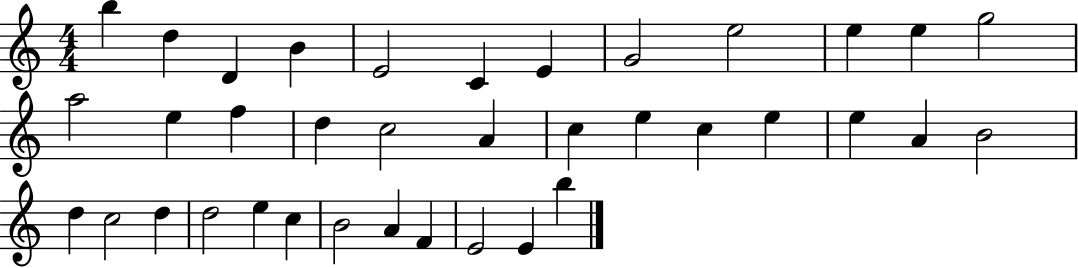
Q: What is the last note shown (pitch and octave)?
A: B5